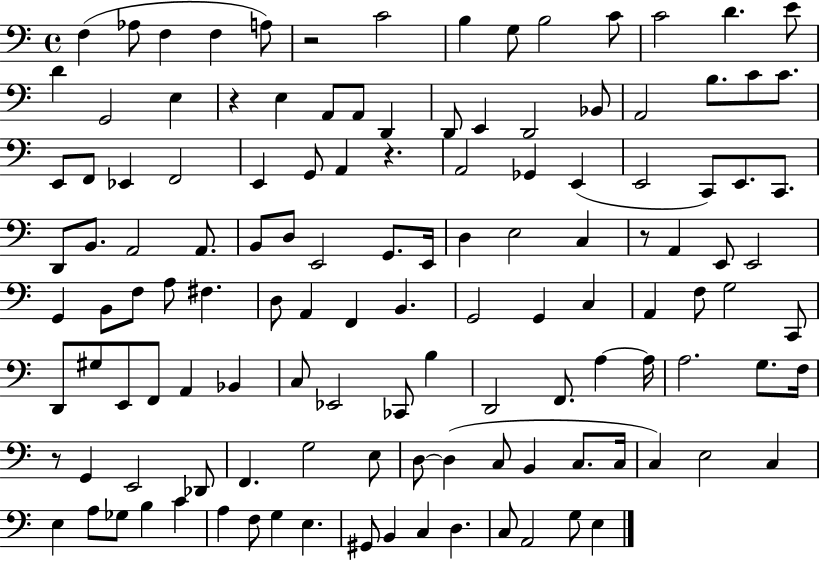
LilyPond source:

{
  \clef bass
  \time 4/4
  \defaultTimeSignature
  \key c \major
  f4( aes8 f4 f4 a8) | r2 c'2 | b4 g8 b2 c'8 | c'2 d'4. e'8 | \break d'4 g,2 e4 | r4 e4 a,8 a,8 d,4 | d,8 e,4 d,2 bes,8 | a,2 b8. c'8 c'8. | \break e,8 f,8 ees,4 f,2 | e,4 g,8 a,4 r4. | a,2 ges,4 e,4( | e,2 c,8) e,8. c,8. | \break d,8 b,8. a,2 a,8. | b,8 d8 e,2 g,8. e,16 | d4 e2 c4 | r8 a,4 e,8 e,2 | \break g,4 b,8 f8 a8 fis4. | d8 a,4 f,4 b,4. | g,2 g,4 c4 | a,4 f8 g2 c,8 | \break d,8 gis8 e,8 f,8 a,4 bes,4 | c8 ees,2 ces,8 b4 | d,2 f,8. a4~ a16 | a2. g8. f16 | \break r8 g,4 e,2 des,8 | f,4. g2 e8 | d8~ d4( c8 b,4 c8. c16 | c4) e2 c4 | \break e4 a8 ges8 b4 c'4 | a4 f8 g4 e4. | gis,8 b,4 c4 d4. | c8 a,2 g8 e4 | \break \bar "|."
}